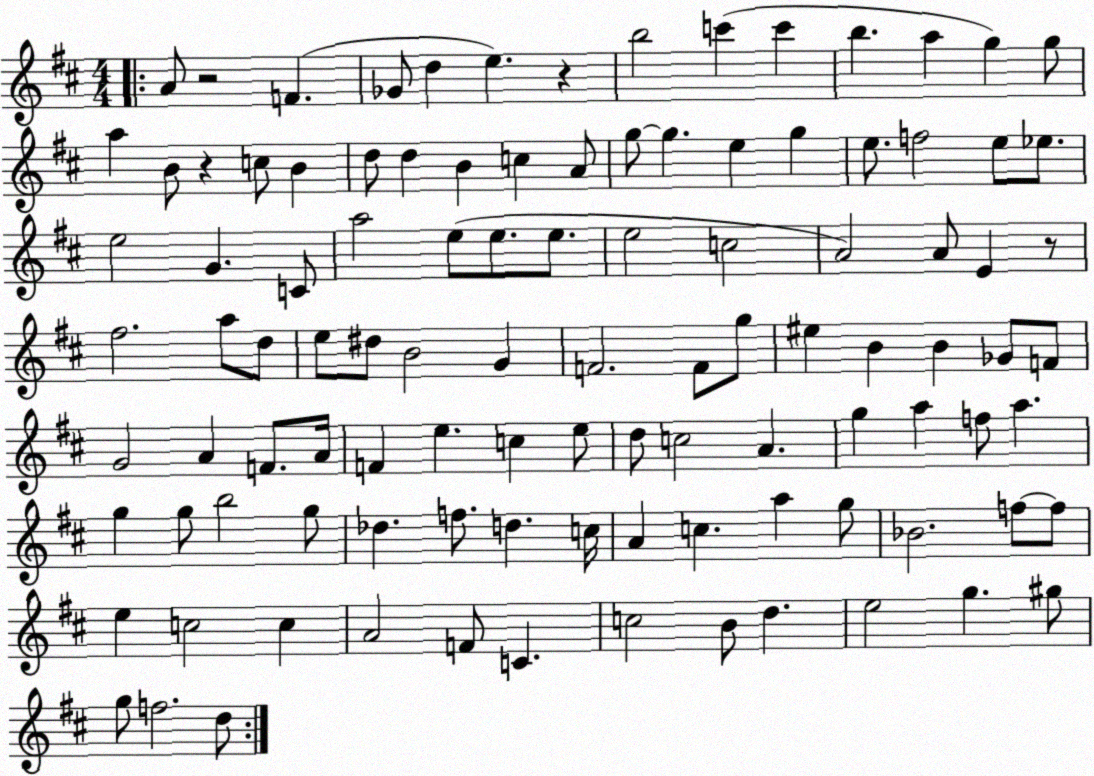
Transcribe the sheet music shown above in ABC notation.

X:1
T:
M:4/4
L:1/8
K:D
|: A z4 (=F3 | _G d2 e3) z2 | b4 (=c'2 =c'2 | b3 a2 g2) g |
a2 B z2 =c B2 | d d2 B2 =c2 A | g- g3 e2 g2 | e3/2 =f4 e _e3/2 |
e4 G3 =C | a4 (e e3/2 e3/2 | e4 =c4 | A4) A E2 z |
f6 a d | e ^d B4 G2 | =F6 =F g | ^e2 B2 B2 _G =F |
G4 A2 =F3/2 A/2 | =F2 e3 =c2 e | d =c4 A3 | g2 a2 =f a3 |
g2 g b4 g | _d3 =f3/2 =d3 =c/2 | A2 =c3 a2 g | _B6 =f- =f |
e2 =c4 =c2 | A4 =F =C3 | =c4 B d3 | e4 g3 ^g |
g =f6 d :|